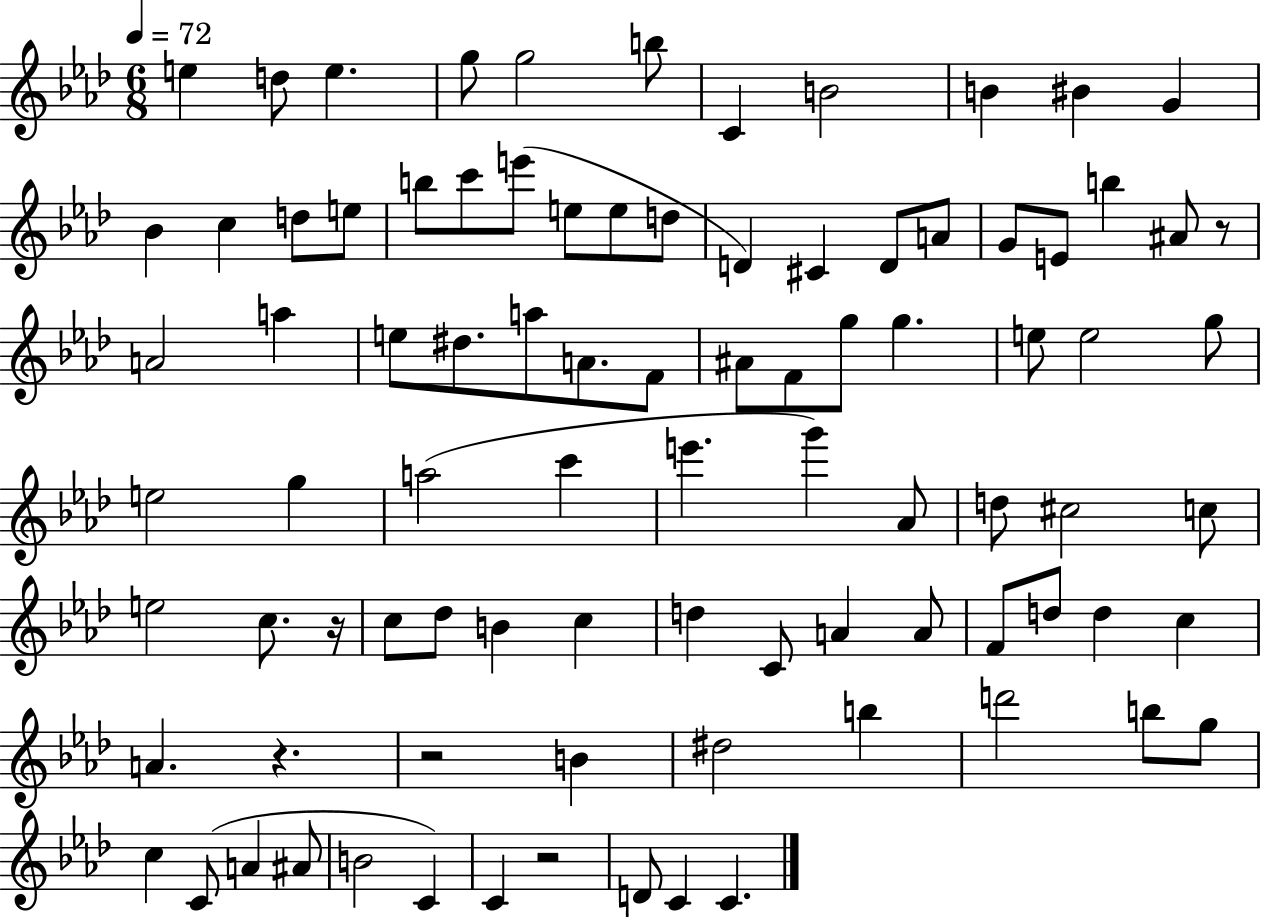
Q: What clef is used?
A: treble